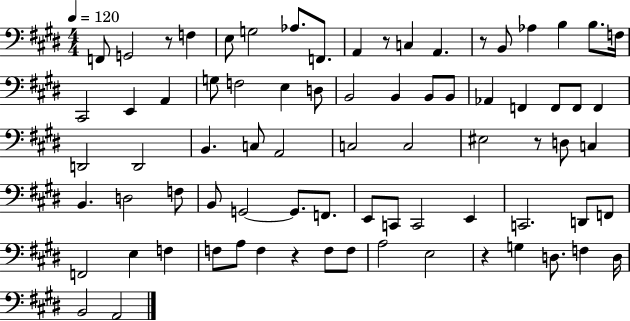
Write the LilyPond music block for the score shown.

{
  \clef bass
  \numericTimeSignature
  \time 4/4
  \key e \major
  \tempo 4 = 120
  f,8 g,2 r8 f4 | e8 g2 aes8. f,8. | a,4 r8 c4 a,4. | r8 b,8 aes4 b4 b8. f16 | \break cis,2 e,4 a,4 | g8 f2 e4 d8 | b,2 b,4 b,8 b,8 | aes,4 f,4 f,8 f,8 f,4 | \break d,2 d,2 | b,4. c8 a,2 | c2 c2 | eis2 r8 d8 c4 | \break b,4. d2 f8 | b,8 g,2~ g,8. f,8. | e,8 c,8 c,2 e,4 | c,2. d,8 f,8 | \break f,2 e4 f4 | f8 a8 f4 r4 f8 f8 | a2 e2 | r4 g4 d8. f4 d16 | \break b,2 a,2 | \bar "|."
}